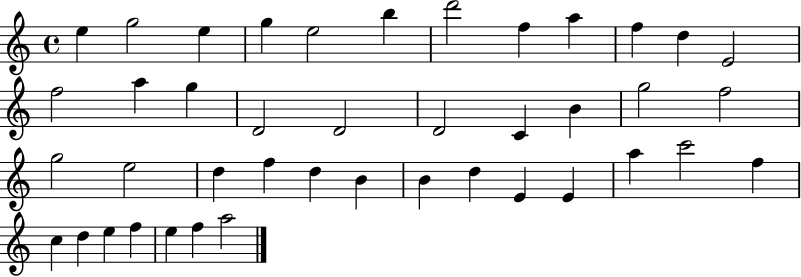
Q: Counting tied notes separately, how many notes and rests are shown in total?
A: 42